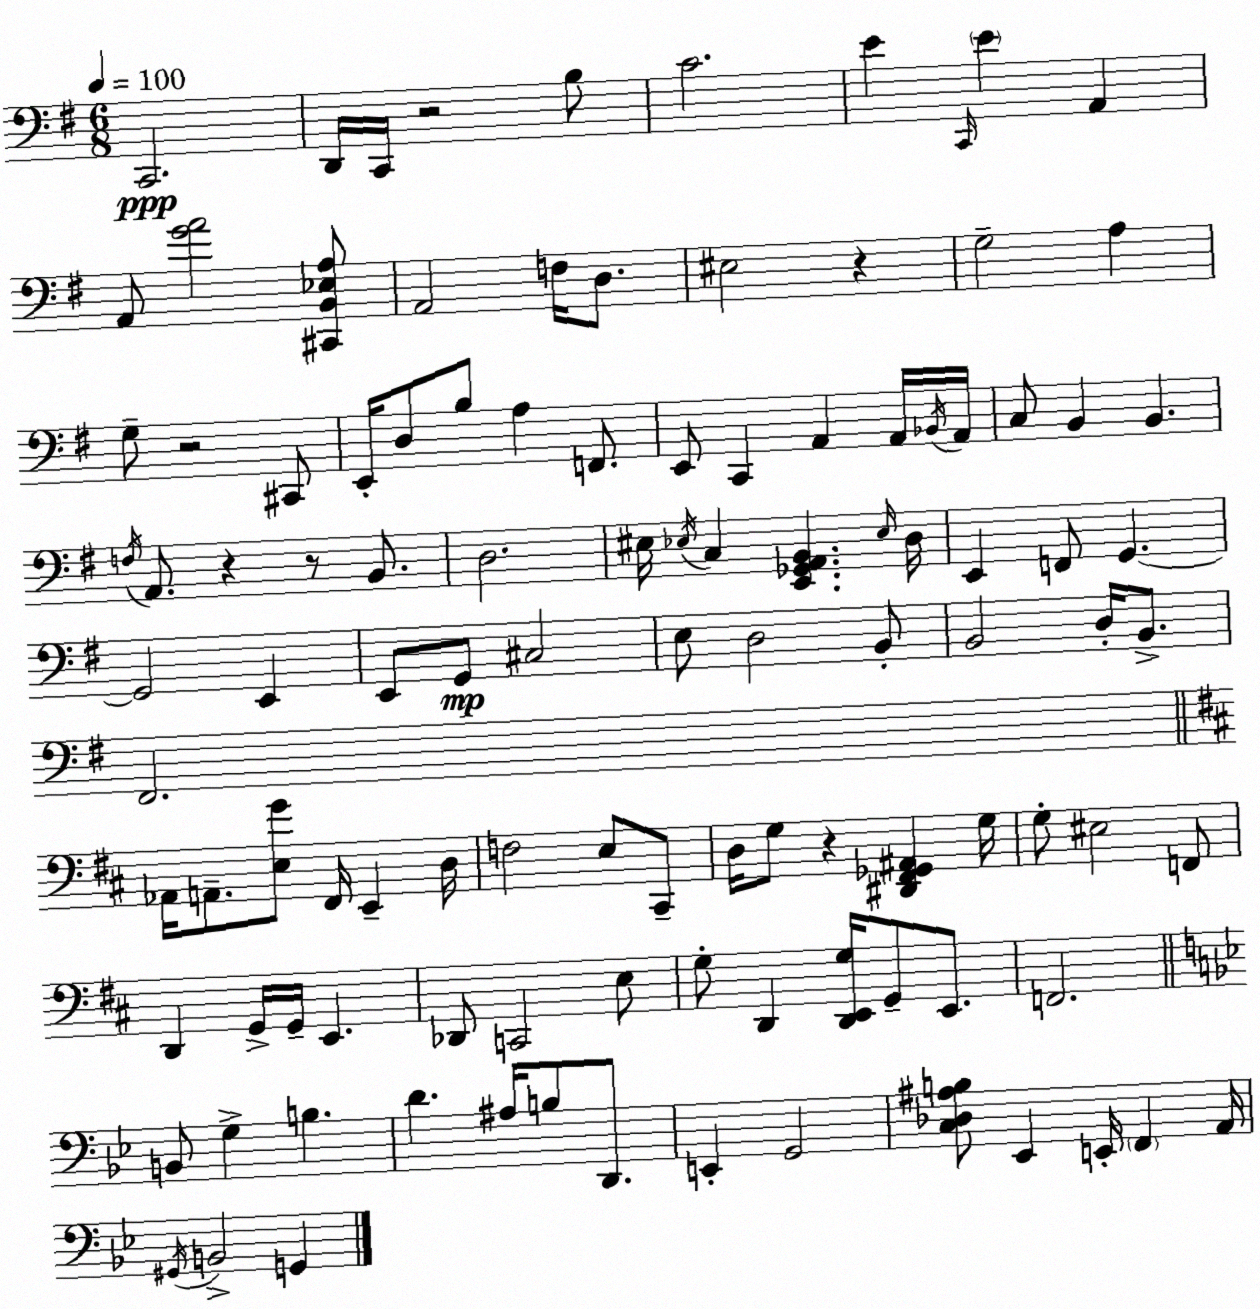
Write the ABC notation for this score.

X:1
T:
M:6/8
L:1/8
Q:1/4=100
K:Em clef=bass
!ppp!C,,6 | D,,/2 C,,/2 z4 B, | C6 | E2 {C,,/2} E2 A,,2 |
A,, [GA]4 [^C,,B,,_E,A,] | A,,4 =F,/2 D,3/2 | ^E,4 z2 | !tenuto!G,4 A,2 |
!tenuto!G, z4 ^C,, | .E,,/2 D, B, A,2 =F,,3/2 | E,, C,,2 A,,2 A,,/2 {/_B,,/2} A,,/2 | C, B,,2 B,,3 |
{/=F,/2} A,,3/2 z2 z B,,3/2 | D,6 | ^E,/2 {/_E,/2} C,2 [=E,,_G,,A,,B,,]3 {_E,/2} D,/2 | E,,2 =F,, G,,3- |
G,,4 E,,2 | E,, !mp!G,, ^C,4 | E, D,4 .B,, | B,,4 .D,/2 !accent!B,,3/2 |
F,,6 ||
K:D clef=bass
_A,,/2 !tenuto!=A,,3/2 [E,G] F,,/2 !tenuto!E,,2 D,/2 | =F,4 E, !tenuto!C,, | D,/2 G, z2 [^D,,F,,_G,,^A,,]2 =G,/2 | .G, ^E,4 =F,, |
D,,2 !accent!G,,/2 !tenuto!G,,/2 E,,3 | _D,, =C,,4 E, | .G, D,,2 [D,,E,,G,]/2 !tenuto!G,, E,,3/2 | =F,,6 ||
K:Bb clef=bass
=B,, !accent!G,2 =B,3 | D3 ^A,/2 =B, D,,3/2 | .=E,,2 G,,4 | [C,_D,^A,=B,] E,,2 .=E,,/2 F,,2 =A,,/2 |
{/^G,,/2} !accent!=B,,4 =G,,2 |]